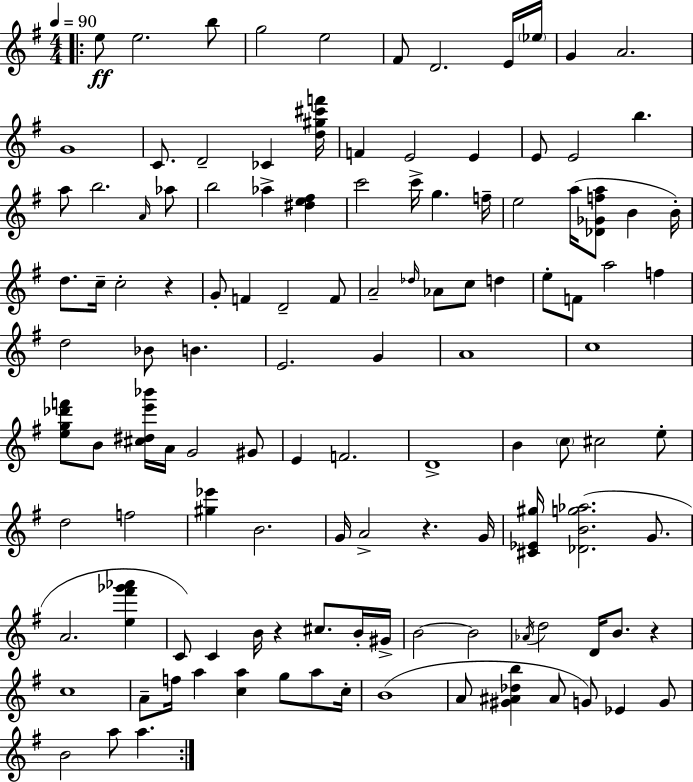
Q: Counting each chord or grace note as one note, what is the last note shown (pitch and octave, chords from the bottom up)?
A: A5